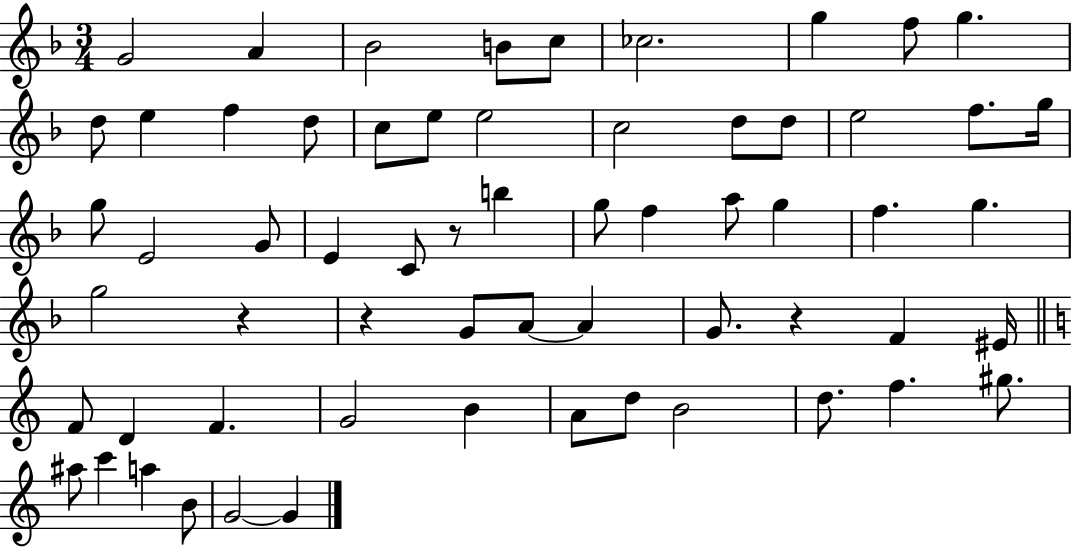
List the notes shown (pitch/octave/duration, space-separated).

G4/h A4/q Bb4/h B4/e C5/e Cb5/h. G5/q F5/e G5/q. D5/e E5/q F5/q D5/e C5/e E5/e E5/h C5/h D5/e D5/e E5/h F5/e. G5/s G5/e E4/h G4/e E4/q C4/e R/e B5/q G5/e F5/q A5/e G5/q F5/q. G5/q. G5/h R/q R/q G4/e A4/e A4/q G4/e. R/q F4/q E#4/s F4/e D4/q F4/q. G4/h B4/q A4/e D5/e B4/h D5/e. F5/q. G#5/e. A#5/e C6/q A5/q B4/e G4/h G4/q